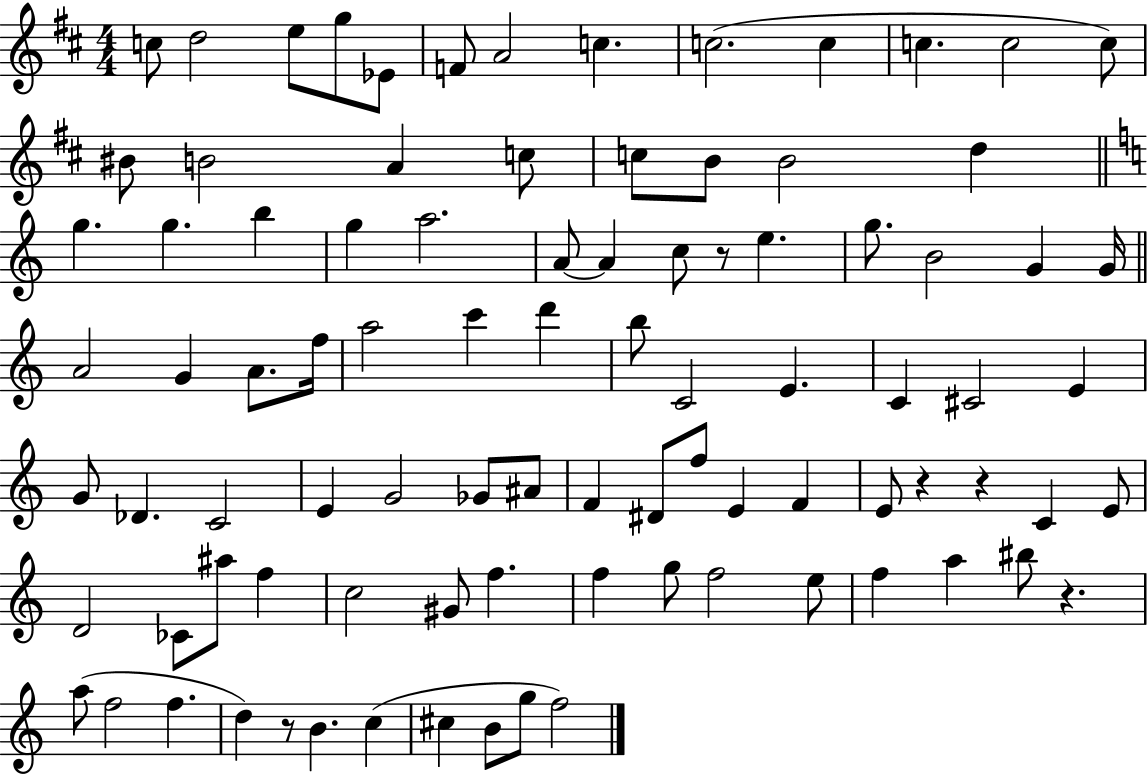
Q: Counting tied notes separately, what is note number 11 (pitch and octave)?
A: C5